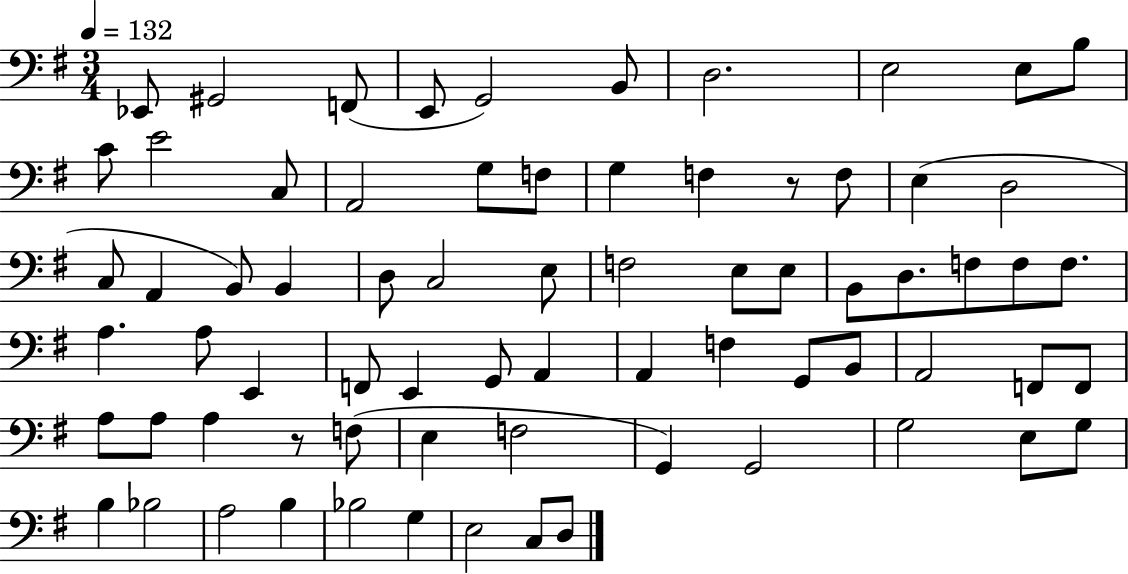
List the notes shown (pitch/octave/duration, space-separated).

Eb2/e G#2/h F2/e E2/e G2/h B2/e D3/h. E3/h E3/e B3/e C4/e E4/h C3/e A2/h G3/e F3/e G3/q F3/q R/e F3/e E3/q D3/h C3/e A2/q B2/e B2/q D3/e C3/h E3/e F3/h E3/e E3/e B2/e D3/e. F3/e F3/e F3/e. A3/q. A3/e E2/q F2/e E2/q G2/e A2/q A2/q F3/q G2/e B2/e A2/h F2/e F2/e A3/e A3/e A3/q R/e F3/e E3/q F3/h G2/q G2/h G3/h E3/e G3/e B3/q Bb3/h A3/h B3/q Bb3/h G3/q E3/h C3/e D3/e